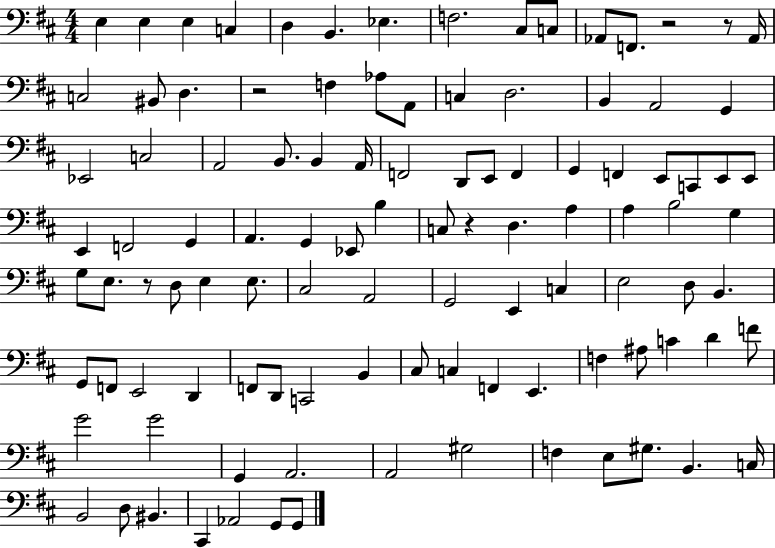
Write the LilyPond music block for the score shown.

{
  \clef bass
  \numericTimeSignature
  \time 4/4
  \key d \major
  e4 e4 e4 c4 | d4 b,4. ees4. | f2. cis8 c8 | aes,8 f,8. r2 r8 aes,16 | \break c2 bis,8 d4. | r2 f4 aes8 a,8 | c4 d2. | b,4 a,2 g,4 | \break ees,2 c2 | a,2 b,8. b,4 a,16 | f,2 d,8 e,8 f,4 | g,4 f,4 e,8 c,8 e,8 e,8 | \break e,4 f,2 g,4 | a,4. g,4 ees,8 b4 | c8 r4 d4. a4 | a4 b2 g4 | \break g8 e8. r8 d8 e4 e8. | cis2 a,2 | g,2 e,4 c4 | e2 d8 b,4. | \break g,8 f,8 e,2 d,4 | f,8 d,8 c,2 b,4 | cis8 c4 f,4 e,4. | f4 ais8 c'4 d'4 f'8 | \break g'2 g'2 | g,4 a,2. | a,2 gis2 | f4 e8 gis8. b,4. c16 | \break b,2 d8 bis,4. | cis,4 aes,2 g,8 g,8 | \bar "|."
}